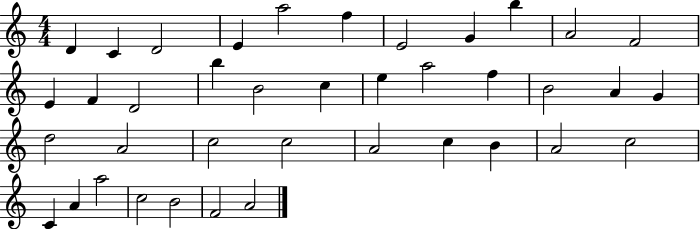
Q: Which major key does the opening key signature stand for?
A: C major